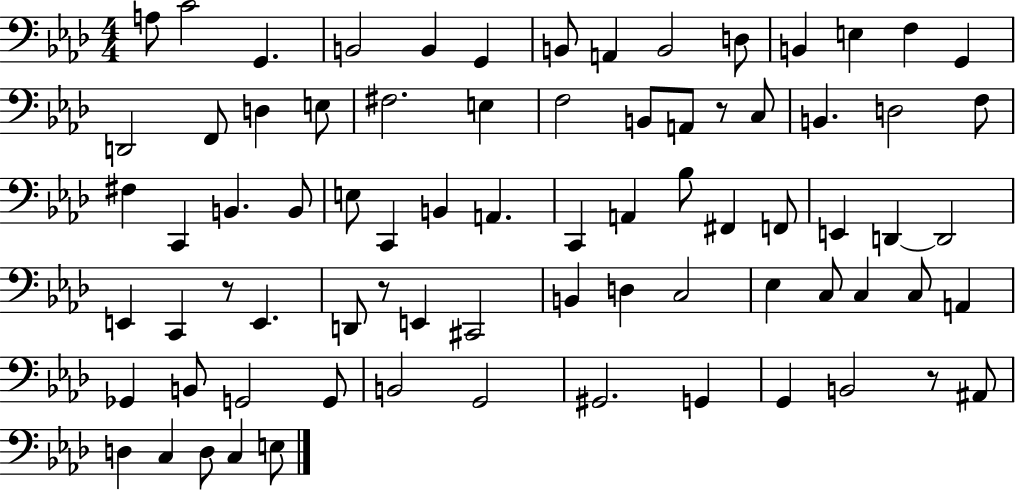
X:1
T:
M:4/4
L:1/8
K:Ab clef=bass
=A, C4 G,,3 | =B,,4 =B,,2 G,,2 | =B,, =A,,2 =B,,4 =D, | =B,,2 =E,2 F,2 G,,2 |
=D,,4 F,, =D,2 =E, | ^F,6 =E,2 | F,4 =B,, =A,, z C, | =B,,3 =D,4 F, |
^F,2 C,,2 =B,,3 =B,, | =E, C,,2 =B,,2 =A,,3 | C,,2 =A,,2 B, ^F,,2 =F,, | =E,,2 =D,,2- =D,,4 |
=E,,2 C,,2 z =E,,3 | =D,, z =E,,2 ^C,,4 | =B,,2 =D,2 C,4 | E,2 C, C,2 C, =A,,2 |
_G,,2 =B,, =G,,4 =G,, | =B,,4 G,,4 | ^G,,6 =G,,2 | G,,2 =B,,4 z ^A,, |
=D,2 C,2 =D, C,2 =E, |]